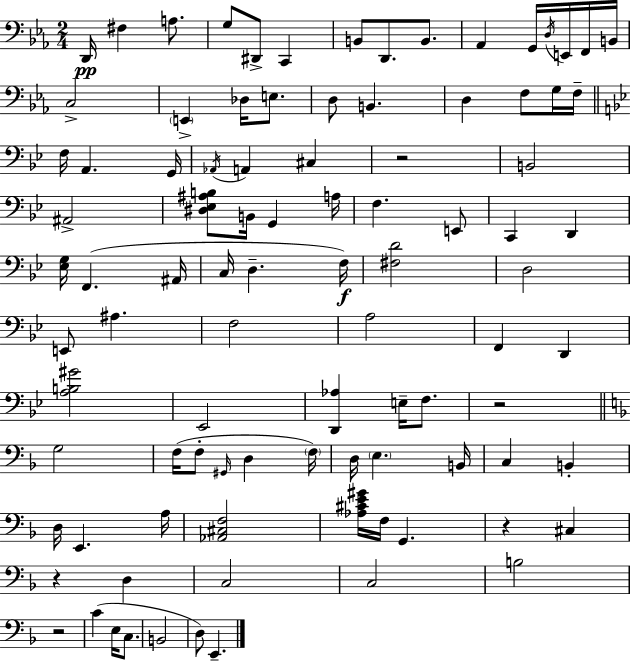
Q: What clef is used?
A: bass